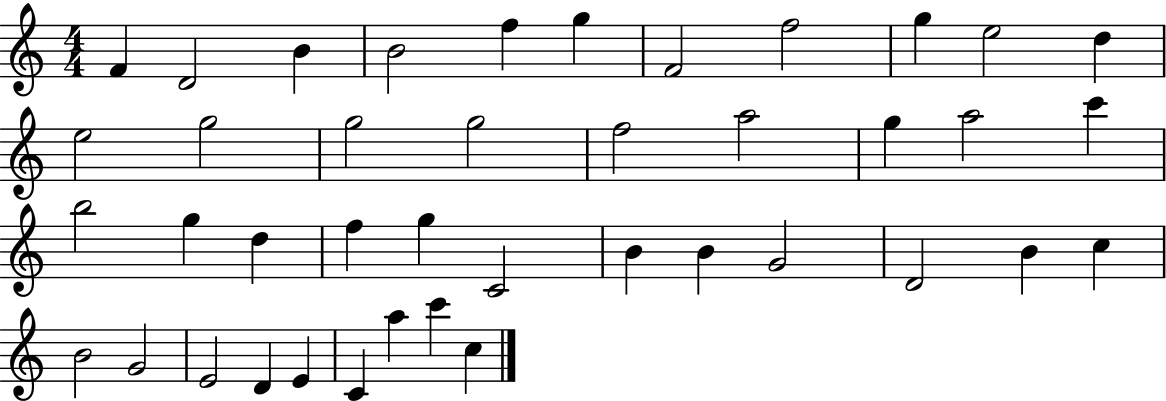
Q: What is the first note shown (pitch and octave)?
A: F4